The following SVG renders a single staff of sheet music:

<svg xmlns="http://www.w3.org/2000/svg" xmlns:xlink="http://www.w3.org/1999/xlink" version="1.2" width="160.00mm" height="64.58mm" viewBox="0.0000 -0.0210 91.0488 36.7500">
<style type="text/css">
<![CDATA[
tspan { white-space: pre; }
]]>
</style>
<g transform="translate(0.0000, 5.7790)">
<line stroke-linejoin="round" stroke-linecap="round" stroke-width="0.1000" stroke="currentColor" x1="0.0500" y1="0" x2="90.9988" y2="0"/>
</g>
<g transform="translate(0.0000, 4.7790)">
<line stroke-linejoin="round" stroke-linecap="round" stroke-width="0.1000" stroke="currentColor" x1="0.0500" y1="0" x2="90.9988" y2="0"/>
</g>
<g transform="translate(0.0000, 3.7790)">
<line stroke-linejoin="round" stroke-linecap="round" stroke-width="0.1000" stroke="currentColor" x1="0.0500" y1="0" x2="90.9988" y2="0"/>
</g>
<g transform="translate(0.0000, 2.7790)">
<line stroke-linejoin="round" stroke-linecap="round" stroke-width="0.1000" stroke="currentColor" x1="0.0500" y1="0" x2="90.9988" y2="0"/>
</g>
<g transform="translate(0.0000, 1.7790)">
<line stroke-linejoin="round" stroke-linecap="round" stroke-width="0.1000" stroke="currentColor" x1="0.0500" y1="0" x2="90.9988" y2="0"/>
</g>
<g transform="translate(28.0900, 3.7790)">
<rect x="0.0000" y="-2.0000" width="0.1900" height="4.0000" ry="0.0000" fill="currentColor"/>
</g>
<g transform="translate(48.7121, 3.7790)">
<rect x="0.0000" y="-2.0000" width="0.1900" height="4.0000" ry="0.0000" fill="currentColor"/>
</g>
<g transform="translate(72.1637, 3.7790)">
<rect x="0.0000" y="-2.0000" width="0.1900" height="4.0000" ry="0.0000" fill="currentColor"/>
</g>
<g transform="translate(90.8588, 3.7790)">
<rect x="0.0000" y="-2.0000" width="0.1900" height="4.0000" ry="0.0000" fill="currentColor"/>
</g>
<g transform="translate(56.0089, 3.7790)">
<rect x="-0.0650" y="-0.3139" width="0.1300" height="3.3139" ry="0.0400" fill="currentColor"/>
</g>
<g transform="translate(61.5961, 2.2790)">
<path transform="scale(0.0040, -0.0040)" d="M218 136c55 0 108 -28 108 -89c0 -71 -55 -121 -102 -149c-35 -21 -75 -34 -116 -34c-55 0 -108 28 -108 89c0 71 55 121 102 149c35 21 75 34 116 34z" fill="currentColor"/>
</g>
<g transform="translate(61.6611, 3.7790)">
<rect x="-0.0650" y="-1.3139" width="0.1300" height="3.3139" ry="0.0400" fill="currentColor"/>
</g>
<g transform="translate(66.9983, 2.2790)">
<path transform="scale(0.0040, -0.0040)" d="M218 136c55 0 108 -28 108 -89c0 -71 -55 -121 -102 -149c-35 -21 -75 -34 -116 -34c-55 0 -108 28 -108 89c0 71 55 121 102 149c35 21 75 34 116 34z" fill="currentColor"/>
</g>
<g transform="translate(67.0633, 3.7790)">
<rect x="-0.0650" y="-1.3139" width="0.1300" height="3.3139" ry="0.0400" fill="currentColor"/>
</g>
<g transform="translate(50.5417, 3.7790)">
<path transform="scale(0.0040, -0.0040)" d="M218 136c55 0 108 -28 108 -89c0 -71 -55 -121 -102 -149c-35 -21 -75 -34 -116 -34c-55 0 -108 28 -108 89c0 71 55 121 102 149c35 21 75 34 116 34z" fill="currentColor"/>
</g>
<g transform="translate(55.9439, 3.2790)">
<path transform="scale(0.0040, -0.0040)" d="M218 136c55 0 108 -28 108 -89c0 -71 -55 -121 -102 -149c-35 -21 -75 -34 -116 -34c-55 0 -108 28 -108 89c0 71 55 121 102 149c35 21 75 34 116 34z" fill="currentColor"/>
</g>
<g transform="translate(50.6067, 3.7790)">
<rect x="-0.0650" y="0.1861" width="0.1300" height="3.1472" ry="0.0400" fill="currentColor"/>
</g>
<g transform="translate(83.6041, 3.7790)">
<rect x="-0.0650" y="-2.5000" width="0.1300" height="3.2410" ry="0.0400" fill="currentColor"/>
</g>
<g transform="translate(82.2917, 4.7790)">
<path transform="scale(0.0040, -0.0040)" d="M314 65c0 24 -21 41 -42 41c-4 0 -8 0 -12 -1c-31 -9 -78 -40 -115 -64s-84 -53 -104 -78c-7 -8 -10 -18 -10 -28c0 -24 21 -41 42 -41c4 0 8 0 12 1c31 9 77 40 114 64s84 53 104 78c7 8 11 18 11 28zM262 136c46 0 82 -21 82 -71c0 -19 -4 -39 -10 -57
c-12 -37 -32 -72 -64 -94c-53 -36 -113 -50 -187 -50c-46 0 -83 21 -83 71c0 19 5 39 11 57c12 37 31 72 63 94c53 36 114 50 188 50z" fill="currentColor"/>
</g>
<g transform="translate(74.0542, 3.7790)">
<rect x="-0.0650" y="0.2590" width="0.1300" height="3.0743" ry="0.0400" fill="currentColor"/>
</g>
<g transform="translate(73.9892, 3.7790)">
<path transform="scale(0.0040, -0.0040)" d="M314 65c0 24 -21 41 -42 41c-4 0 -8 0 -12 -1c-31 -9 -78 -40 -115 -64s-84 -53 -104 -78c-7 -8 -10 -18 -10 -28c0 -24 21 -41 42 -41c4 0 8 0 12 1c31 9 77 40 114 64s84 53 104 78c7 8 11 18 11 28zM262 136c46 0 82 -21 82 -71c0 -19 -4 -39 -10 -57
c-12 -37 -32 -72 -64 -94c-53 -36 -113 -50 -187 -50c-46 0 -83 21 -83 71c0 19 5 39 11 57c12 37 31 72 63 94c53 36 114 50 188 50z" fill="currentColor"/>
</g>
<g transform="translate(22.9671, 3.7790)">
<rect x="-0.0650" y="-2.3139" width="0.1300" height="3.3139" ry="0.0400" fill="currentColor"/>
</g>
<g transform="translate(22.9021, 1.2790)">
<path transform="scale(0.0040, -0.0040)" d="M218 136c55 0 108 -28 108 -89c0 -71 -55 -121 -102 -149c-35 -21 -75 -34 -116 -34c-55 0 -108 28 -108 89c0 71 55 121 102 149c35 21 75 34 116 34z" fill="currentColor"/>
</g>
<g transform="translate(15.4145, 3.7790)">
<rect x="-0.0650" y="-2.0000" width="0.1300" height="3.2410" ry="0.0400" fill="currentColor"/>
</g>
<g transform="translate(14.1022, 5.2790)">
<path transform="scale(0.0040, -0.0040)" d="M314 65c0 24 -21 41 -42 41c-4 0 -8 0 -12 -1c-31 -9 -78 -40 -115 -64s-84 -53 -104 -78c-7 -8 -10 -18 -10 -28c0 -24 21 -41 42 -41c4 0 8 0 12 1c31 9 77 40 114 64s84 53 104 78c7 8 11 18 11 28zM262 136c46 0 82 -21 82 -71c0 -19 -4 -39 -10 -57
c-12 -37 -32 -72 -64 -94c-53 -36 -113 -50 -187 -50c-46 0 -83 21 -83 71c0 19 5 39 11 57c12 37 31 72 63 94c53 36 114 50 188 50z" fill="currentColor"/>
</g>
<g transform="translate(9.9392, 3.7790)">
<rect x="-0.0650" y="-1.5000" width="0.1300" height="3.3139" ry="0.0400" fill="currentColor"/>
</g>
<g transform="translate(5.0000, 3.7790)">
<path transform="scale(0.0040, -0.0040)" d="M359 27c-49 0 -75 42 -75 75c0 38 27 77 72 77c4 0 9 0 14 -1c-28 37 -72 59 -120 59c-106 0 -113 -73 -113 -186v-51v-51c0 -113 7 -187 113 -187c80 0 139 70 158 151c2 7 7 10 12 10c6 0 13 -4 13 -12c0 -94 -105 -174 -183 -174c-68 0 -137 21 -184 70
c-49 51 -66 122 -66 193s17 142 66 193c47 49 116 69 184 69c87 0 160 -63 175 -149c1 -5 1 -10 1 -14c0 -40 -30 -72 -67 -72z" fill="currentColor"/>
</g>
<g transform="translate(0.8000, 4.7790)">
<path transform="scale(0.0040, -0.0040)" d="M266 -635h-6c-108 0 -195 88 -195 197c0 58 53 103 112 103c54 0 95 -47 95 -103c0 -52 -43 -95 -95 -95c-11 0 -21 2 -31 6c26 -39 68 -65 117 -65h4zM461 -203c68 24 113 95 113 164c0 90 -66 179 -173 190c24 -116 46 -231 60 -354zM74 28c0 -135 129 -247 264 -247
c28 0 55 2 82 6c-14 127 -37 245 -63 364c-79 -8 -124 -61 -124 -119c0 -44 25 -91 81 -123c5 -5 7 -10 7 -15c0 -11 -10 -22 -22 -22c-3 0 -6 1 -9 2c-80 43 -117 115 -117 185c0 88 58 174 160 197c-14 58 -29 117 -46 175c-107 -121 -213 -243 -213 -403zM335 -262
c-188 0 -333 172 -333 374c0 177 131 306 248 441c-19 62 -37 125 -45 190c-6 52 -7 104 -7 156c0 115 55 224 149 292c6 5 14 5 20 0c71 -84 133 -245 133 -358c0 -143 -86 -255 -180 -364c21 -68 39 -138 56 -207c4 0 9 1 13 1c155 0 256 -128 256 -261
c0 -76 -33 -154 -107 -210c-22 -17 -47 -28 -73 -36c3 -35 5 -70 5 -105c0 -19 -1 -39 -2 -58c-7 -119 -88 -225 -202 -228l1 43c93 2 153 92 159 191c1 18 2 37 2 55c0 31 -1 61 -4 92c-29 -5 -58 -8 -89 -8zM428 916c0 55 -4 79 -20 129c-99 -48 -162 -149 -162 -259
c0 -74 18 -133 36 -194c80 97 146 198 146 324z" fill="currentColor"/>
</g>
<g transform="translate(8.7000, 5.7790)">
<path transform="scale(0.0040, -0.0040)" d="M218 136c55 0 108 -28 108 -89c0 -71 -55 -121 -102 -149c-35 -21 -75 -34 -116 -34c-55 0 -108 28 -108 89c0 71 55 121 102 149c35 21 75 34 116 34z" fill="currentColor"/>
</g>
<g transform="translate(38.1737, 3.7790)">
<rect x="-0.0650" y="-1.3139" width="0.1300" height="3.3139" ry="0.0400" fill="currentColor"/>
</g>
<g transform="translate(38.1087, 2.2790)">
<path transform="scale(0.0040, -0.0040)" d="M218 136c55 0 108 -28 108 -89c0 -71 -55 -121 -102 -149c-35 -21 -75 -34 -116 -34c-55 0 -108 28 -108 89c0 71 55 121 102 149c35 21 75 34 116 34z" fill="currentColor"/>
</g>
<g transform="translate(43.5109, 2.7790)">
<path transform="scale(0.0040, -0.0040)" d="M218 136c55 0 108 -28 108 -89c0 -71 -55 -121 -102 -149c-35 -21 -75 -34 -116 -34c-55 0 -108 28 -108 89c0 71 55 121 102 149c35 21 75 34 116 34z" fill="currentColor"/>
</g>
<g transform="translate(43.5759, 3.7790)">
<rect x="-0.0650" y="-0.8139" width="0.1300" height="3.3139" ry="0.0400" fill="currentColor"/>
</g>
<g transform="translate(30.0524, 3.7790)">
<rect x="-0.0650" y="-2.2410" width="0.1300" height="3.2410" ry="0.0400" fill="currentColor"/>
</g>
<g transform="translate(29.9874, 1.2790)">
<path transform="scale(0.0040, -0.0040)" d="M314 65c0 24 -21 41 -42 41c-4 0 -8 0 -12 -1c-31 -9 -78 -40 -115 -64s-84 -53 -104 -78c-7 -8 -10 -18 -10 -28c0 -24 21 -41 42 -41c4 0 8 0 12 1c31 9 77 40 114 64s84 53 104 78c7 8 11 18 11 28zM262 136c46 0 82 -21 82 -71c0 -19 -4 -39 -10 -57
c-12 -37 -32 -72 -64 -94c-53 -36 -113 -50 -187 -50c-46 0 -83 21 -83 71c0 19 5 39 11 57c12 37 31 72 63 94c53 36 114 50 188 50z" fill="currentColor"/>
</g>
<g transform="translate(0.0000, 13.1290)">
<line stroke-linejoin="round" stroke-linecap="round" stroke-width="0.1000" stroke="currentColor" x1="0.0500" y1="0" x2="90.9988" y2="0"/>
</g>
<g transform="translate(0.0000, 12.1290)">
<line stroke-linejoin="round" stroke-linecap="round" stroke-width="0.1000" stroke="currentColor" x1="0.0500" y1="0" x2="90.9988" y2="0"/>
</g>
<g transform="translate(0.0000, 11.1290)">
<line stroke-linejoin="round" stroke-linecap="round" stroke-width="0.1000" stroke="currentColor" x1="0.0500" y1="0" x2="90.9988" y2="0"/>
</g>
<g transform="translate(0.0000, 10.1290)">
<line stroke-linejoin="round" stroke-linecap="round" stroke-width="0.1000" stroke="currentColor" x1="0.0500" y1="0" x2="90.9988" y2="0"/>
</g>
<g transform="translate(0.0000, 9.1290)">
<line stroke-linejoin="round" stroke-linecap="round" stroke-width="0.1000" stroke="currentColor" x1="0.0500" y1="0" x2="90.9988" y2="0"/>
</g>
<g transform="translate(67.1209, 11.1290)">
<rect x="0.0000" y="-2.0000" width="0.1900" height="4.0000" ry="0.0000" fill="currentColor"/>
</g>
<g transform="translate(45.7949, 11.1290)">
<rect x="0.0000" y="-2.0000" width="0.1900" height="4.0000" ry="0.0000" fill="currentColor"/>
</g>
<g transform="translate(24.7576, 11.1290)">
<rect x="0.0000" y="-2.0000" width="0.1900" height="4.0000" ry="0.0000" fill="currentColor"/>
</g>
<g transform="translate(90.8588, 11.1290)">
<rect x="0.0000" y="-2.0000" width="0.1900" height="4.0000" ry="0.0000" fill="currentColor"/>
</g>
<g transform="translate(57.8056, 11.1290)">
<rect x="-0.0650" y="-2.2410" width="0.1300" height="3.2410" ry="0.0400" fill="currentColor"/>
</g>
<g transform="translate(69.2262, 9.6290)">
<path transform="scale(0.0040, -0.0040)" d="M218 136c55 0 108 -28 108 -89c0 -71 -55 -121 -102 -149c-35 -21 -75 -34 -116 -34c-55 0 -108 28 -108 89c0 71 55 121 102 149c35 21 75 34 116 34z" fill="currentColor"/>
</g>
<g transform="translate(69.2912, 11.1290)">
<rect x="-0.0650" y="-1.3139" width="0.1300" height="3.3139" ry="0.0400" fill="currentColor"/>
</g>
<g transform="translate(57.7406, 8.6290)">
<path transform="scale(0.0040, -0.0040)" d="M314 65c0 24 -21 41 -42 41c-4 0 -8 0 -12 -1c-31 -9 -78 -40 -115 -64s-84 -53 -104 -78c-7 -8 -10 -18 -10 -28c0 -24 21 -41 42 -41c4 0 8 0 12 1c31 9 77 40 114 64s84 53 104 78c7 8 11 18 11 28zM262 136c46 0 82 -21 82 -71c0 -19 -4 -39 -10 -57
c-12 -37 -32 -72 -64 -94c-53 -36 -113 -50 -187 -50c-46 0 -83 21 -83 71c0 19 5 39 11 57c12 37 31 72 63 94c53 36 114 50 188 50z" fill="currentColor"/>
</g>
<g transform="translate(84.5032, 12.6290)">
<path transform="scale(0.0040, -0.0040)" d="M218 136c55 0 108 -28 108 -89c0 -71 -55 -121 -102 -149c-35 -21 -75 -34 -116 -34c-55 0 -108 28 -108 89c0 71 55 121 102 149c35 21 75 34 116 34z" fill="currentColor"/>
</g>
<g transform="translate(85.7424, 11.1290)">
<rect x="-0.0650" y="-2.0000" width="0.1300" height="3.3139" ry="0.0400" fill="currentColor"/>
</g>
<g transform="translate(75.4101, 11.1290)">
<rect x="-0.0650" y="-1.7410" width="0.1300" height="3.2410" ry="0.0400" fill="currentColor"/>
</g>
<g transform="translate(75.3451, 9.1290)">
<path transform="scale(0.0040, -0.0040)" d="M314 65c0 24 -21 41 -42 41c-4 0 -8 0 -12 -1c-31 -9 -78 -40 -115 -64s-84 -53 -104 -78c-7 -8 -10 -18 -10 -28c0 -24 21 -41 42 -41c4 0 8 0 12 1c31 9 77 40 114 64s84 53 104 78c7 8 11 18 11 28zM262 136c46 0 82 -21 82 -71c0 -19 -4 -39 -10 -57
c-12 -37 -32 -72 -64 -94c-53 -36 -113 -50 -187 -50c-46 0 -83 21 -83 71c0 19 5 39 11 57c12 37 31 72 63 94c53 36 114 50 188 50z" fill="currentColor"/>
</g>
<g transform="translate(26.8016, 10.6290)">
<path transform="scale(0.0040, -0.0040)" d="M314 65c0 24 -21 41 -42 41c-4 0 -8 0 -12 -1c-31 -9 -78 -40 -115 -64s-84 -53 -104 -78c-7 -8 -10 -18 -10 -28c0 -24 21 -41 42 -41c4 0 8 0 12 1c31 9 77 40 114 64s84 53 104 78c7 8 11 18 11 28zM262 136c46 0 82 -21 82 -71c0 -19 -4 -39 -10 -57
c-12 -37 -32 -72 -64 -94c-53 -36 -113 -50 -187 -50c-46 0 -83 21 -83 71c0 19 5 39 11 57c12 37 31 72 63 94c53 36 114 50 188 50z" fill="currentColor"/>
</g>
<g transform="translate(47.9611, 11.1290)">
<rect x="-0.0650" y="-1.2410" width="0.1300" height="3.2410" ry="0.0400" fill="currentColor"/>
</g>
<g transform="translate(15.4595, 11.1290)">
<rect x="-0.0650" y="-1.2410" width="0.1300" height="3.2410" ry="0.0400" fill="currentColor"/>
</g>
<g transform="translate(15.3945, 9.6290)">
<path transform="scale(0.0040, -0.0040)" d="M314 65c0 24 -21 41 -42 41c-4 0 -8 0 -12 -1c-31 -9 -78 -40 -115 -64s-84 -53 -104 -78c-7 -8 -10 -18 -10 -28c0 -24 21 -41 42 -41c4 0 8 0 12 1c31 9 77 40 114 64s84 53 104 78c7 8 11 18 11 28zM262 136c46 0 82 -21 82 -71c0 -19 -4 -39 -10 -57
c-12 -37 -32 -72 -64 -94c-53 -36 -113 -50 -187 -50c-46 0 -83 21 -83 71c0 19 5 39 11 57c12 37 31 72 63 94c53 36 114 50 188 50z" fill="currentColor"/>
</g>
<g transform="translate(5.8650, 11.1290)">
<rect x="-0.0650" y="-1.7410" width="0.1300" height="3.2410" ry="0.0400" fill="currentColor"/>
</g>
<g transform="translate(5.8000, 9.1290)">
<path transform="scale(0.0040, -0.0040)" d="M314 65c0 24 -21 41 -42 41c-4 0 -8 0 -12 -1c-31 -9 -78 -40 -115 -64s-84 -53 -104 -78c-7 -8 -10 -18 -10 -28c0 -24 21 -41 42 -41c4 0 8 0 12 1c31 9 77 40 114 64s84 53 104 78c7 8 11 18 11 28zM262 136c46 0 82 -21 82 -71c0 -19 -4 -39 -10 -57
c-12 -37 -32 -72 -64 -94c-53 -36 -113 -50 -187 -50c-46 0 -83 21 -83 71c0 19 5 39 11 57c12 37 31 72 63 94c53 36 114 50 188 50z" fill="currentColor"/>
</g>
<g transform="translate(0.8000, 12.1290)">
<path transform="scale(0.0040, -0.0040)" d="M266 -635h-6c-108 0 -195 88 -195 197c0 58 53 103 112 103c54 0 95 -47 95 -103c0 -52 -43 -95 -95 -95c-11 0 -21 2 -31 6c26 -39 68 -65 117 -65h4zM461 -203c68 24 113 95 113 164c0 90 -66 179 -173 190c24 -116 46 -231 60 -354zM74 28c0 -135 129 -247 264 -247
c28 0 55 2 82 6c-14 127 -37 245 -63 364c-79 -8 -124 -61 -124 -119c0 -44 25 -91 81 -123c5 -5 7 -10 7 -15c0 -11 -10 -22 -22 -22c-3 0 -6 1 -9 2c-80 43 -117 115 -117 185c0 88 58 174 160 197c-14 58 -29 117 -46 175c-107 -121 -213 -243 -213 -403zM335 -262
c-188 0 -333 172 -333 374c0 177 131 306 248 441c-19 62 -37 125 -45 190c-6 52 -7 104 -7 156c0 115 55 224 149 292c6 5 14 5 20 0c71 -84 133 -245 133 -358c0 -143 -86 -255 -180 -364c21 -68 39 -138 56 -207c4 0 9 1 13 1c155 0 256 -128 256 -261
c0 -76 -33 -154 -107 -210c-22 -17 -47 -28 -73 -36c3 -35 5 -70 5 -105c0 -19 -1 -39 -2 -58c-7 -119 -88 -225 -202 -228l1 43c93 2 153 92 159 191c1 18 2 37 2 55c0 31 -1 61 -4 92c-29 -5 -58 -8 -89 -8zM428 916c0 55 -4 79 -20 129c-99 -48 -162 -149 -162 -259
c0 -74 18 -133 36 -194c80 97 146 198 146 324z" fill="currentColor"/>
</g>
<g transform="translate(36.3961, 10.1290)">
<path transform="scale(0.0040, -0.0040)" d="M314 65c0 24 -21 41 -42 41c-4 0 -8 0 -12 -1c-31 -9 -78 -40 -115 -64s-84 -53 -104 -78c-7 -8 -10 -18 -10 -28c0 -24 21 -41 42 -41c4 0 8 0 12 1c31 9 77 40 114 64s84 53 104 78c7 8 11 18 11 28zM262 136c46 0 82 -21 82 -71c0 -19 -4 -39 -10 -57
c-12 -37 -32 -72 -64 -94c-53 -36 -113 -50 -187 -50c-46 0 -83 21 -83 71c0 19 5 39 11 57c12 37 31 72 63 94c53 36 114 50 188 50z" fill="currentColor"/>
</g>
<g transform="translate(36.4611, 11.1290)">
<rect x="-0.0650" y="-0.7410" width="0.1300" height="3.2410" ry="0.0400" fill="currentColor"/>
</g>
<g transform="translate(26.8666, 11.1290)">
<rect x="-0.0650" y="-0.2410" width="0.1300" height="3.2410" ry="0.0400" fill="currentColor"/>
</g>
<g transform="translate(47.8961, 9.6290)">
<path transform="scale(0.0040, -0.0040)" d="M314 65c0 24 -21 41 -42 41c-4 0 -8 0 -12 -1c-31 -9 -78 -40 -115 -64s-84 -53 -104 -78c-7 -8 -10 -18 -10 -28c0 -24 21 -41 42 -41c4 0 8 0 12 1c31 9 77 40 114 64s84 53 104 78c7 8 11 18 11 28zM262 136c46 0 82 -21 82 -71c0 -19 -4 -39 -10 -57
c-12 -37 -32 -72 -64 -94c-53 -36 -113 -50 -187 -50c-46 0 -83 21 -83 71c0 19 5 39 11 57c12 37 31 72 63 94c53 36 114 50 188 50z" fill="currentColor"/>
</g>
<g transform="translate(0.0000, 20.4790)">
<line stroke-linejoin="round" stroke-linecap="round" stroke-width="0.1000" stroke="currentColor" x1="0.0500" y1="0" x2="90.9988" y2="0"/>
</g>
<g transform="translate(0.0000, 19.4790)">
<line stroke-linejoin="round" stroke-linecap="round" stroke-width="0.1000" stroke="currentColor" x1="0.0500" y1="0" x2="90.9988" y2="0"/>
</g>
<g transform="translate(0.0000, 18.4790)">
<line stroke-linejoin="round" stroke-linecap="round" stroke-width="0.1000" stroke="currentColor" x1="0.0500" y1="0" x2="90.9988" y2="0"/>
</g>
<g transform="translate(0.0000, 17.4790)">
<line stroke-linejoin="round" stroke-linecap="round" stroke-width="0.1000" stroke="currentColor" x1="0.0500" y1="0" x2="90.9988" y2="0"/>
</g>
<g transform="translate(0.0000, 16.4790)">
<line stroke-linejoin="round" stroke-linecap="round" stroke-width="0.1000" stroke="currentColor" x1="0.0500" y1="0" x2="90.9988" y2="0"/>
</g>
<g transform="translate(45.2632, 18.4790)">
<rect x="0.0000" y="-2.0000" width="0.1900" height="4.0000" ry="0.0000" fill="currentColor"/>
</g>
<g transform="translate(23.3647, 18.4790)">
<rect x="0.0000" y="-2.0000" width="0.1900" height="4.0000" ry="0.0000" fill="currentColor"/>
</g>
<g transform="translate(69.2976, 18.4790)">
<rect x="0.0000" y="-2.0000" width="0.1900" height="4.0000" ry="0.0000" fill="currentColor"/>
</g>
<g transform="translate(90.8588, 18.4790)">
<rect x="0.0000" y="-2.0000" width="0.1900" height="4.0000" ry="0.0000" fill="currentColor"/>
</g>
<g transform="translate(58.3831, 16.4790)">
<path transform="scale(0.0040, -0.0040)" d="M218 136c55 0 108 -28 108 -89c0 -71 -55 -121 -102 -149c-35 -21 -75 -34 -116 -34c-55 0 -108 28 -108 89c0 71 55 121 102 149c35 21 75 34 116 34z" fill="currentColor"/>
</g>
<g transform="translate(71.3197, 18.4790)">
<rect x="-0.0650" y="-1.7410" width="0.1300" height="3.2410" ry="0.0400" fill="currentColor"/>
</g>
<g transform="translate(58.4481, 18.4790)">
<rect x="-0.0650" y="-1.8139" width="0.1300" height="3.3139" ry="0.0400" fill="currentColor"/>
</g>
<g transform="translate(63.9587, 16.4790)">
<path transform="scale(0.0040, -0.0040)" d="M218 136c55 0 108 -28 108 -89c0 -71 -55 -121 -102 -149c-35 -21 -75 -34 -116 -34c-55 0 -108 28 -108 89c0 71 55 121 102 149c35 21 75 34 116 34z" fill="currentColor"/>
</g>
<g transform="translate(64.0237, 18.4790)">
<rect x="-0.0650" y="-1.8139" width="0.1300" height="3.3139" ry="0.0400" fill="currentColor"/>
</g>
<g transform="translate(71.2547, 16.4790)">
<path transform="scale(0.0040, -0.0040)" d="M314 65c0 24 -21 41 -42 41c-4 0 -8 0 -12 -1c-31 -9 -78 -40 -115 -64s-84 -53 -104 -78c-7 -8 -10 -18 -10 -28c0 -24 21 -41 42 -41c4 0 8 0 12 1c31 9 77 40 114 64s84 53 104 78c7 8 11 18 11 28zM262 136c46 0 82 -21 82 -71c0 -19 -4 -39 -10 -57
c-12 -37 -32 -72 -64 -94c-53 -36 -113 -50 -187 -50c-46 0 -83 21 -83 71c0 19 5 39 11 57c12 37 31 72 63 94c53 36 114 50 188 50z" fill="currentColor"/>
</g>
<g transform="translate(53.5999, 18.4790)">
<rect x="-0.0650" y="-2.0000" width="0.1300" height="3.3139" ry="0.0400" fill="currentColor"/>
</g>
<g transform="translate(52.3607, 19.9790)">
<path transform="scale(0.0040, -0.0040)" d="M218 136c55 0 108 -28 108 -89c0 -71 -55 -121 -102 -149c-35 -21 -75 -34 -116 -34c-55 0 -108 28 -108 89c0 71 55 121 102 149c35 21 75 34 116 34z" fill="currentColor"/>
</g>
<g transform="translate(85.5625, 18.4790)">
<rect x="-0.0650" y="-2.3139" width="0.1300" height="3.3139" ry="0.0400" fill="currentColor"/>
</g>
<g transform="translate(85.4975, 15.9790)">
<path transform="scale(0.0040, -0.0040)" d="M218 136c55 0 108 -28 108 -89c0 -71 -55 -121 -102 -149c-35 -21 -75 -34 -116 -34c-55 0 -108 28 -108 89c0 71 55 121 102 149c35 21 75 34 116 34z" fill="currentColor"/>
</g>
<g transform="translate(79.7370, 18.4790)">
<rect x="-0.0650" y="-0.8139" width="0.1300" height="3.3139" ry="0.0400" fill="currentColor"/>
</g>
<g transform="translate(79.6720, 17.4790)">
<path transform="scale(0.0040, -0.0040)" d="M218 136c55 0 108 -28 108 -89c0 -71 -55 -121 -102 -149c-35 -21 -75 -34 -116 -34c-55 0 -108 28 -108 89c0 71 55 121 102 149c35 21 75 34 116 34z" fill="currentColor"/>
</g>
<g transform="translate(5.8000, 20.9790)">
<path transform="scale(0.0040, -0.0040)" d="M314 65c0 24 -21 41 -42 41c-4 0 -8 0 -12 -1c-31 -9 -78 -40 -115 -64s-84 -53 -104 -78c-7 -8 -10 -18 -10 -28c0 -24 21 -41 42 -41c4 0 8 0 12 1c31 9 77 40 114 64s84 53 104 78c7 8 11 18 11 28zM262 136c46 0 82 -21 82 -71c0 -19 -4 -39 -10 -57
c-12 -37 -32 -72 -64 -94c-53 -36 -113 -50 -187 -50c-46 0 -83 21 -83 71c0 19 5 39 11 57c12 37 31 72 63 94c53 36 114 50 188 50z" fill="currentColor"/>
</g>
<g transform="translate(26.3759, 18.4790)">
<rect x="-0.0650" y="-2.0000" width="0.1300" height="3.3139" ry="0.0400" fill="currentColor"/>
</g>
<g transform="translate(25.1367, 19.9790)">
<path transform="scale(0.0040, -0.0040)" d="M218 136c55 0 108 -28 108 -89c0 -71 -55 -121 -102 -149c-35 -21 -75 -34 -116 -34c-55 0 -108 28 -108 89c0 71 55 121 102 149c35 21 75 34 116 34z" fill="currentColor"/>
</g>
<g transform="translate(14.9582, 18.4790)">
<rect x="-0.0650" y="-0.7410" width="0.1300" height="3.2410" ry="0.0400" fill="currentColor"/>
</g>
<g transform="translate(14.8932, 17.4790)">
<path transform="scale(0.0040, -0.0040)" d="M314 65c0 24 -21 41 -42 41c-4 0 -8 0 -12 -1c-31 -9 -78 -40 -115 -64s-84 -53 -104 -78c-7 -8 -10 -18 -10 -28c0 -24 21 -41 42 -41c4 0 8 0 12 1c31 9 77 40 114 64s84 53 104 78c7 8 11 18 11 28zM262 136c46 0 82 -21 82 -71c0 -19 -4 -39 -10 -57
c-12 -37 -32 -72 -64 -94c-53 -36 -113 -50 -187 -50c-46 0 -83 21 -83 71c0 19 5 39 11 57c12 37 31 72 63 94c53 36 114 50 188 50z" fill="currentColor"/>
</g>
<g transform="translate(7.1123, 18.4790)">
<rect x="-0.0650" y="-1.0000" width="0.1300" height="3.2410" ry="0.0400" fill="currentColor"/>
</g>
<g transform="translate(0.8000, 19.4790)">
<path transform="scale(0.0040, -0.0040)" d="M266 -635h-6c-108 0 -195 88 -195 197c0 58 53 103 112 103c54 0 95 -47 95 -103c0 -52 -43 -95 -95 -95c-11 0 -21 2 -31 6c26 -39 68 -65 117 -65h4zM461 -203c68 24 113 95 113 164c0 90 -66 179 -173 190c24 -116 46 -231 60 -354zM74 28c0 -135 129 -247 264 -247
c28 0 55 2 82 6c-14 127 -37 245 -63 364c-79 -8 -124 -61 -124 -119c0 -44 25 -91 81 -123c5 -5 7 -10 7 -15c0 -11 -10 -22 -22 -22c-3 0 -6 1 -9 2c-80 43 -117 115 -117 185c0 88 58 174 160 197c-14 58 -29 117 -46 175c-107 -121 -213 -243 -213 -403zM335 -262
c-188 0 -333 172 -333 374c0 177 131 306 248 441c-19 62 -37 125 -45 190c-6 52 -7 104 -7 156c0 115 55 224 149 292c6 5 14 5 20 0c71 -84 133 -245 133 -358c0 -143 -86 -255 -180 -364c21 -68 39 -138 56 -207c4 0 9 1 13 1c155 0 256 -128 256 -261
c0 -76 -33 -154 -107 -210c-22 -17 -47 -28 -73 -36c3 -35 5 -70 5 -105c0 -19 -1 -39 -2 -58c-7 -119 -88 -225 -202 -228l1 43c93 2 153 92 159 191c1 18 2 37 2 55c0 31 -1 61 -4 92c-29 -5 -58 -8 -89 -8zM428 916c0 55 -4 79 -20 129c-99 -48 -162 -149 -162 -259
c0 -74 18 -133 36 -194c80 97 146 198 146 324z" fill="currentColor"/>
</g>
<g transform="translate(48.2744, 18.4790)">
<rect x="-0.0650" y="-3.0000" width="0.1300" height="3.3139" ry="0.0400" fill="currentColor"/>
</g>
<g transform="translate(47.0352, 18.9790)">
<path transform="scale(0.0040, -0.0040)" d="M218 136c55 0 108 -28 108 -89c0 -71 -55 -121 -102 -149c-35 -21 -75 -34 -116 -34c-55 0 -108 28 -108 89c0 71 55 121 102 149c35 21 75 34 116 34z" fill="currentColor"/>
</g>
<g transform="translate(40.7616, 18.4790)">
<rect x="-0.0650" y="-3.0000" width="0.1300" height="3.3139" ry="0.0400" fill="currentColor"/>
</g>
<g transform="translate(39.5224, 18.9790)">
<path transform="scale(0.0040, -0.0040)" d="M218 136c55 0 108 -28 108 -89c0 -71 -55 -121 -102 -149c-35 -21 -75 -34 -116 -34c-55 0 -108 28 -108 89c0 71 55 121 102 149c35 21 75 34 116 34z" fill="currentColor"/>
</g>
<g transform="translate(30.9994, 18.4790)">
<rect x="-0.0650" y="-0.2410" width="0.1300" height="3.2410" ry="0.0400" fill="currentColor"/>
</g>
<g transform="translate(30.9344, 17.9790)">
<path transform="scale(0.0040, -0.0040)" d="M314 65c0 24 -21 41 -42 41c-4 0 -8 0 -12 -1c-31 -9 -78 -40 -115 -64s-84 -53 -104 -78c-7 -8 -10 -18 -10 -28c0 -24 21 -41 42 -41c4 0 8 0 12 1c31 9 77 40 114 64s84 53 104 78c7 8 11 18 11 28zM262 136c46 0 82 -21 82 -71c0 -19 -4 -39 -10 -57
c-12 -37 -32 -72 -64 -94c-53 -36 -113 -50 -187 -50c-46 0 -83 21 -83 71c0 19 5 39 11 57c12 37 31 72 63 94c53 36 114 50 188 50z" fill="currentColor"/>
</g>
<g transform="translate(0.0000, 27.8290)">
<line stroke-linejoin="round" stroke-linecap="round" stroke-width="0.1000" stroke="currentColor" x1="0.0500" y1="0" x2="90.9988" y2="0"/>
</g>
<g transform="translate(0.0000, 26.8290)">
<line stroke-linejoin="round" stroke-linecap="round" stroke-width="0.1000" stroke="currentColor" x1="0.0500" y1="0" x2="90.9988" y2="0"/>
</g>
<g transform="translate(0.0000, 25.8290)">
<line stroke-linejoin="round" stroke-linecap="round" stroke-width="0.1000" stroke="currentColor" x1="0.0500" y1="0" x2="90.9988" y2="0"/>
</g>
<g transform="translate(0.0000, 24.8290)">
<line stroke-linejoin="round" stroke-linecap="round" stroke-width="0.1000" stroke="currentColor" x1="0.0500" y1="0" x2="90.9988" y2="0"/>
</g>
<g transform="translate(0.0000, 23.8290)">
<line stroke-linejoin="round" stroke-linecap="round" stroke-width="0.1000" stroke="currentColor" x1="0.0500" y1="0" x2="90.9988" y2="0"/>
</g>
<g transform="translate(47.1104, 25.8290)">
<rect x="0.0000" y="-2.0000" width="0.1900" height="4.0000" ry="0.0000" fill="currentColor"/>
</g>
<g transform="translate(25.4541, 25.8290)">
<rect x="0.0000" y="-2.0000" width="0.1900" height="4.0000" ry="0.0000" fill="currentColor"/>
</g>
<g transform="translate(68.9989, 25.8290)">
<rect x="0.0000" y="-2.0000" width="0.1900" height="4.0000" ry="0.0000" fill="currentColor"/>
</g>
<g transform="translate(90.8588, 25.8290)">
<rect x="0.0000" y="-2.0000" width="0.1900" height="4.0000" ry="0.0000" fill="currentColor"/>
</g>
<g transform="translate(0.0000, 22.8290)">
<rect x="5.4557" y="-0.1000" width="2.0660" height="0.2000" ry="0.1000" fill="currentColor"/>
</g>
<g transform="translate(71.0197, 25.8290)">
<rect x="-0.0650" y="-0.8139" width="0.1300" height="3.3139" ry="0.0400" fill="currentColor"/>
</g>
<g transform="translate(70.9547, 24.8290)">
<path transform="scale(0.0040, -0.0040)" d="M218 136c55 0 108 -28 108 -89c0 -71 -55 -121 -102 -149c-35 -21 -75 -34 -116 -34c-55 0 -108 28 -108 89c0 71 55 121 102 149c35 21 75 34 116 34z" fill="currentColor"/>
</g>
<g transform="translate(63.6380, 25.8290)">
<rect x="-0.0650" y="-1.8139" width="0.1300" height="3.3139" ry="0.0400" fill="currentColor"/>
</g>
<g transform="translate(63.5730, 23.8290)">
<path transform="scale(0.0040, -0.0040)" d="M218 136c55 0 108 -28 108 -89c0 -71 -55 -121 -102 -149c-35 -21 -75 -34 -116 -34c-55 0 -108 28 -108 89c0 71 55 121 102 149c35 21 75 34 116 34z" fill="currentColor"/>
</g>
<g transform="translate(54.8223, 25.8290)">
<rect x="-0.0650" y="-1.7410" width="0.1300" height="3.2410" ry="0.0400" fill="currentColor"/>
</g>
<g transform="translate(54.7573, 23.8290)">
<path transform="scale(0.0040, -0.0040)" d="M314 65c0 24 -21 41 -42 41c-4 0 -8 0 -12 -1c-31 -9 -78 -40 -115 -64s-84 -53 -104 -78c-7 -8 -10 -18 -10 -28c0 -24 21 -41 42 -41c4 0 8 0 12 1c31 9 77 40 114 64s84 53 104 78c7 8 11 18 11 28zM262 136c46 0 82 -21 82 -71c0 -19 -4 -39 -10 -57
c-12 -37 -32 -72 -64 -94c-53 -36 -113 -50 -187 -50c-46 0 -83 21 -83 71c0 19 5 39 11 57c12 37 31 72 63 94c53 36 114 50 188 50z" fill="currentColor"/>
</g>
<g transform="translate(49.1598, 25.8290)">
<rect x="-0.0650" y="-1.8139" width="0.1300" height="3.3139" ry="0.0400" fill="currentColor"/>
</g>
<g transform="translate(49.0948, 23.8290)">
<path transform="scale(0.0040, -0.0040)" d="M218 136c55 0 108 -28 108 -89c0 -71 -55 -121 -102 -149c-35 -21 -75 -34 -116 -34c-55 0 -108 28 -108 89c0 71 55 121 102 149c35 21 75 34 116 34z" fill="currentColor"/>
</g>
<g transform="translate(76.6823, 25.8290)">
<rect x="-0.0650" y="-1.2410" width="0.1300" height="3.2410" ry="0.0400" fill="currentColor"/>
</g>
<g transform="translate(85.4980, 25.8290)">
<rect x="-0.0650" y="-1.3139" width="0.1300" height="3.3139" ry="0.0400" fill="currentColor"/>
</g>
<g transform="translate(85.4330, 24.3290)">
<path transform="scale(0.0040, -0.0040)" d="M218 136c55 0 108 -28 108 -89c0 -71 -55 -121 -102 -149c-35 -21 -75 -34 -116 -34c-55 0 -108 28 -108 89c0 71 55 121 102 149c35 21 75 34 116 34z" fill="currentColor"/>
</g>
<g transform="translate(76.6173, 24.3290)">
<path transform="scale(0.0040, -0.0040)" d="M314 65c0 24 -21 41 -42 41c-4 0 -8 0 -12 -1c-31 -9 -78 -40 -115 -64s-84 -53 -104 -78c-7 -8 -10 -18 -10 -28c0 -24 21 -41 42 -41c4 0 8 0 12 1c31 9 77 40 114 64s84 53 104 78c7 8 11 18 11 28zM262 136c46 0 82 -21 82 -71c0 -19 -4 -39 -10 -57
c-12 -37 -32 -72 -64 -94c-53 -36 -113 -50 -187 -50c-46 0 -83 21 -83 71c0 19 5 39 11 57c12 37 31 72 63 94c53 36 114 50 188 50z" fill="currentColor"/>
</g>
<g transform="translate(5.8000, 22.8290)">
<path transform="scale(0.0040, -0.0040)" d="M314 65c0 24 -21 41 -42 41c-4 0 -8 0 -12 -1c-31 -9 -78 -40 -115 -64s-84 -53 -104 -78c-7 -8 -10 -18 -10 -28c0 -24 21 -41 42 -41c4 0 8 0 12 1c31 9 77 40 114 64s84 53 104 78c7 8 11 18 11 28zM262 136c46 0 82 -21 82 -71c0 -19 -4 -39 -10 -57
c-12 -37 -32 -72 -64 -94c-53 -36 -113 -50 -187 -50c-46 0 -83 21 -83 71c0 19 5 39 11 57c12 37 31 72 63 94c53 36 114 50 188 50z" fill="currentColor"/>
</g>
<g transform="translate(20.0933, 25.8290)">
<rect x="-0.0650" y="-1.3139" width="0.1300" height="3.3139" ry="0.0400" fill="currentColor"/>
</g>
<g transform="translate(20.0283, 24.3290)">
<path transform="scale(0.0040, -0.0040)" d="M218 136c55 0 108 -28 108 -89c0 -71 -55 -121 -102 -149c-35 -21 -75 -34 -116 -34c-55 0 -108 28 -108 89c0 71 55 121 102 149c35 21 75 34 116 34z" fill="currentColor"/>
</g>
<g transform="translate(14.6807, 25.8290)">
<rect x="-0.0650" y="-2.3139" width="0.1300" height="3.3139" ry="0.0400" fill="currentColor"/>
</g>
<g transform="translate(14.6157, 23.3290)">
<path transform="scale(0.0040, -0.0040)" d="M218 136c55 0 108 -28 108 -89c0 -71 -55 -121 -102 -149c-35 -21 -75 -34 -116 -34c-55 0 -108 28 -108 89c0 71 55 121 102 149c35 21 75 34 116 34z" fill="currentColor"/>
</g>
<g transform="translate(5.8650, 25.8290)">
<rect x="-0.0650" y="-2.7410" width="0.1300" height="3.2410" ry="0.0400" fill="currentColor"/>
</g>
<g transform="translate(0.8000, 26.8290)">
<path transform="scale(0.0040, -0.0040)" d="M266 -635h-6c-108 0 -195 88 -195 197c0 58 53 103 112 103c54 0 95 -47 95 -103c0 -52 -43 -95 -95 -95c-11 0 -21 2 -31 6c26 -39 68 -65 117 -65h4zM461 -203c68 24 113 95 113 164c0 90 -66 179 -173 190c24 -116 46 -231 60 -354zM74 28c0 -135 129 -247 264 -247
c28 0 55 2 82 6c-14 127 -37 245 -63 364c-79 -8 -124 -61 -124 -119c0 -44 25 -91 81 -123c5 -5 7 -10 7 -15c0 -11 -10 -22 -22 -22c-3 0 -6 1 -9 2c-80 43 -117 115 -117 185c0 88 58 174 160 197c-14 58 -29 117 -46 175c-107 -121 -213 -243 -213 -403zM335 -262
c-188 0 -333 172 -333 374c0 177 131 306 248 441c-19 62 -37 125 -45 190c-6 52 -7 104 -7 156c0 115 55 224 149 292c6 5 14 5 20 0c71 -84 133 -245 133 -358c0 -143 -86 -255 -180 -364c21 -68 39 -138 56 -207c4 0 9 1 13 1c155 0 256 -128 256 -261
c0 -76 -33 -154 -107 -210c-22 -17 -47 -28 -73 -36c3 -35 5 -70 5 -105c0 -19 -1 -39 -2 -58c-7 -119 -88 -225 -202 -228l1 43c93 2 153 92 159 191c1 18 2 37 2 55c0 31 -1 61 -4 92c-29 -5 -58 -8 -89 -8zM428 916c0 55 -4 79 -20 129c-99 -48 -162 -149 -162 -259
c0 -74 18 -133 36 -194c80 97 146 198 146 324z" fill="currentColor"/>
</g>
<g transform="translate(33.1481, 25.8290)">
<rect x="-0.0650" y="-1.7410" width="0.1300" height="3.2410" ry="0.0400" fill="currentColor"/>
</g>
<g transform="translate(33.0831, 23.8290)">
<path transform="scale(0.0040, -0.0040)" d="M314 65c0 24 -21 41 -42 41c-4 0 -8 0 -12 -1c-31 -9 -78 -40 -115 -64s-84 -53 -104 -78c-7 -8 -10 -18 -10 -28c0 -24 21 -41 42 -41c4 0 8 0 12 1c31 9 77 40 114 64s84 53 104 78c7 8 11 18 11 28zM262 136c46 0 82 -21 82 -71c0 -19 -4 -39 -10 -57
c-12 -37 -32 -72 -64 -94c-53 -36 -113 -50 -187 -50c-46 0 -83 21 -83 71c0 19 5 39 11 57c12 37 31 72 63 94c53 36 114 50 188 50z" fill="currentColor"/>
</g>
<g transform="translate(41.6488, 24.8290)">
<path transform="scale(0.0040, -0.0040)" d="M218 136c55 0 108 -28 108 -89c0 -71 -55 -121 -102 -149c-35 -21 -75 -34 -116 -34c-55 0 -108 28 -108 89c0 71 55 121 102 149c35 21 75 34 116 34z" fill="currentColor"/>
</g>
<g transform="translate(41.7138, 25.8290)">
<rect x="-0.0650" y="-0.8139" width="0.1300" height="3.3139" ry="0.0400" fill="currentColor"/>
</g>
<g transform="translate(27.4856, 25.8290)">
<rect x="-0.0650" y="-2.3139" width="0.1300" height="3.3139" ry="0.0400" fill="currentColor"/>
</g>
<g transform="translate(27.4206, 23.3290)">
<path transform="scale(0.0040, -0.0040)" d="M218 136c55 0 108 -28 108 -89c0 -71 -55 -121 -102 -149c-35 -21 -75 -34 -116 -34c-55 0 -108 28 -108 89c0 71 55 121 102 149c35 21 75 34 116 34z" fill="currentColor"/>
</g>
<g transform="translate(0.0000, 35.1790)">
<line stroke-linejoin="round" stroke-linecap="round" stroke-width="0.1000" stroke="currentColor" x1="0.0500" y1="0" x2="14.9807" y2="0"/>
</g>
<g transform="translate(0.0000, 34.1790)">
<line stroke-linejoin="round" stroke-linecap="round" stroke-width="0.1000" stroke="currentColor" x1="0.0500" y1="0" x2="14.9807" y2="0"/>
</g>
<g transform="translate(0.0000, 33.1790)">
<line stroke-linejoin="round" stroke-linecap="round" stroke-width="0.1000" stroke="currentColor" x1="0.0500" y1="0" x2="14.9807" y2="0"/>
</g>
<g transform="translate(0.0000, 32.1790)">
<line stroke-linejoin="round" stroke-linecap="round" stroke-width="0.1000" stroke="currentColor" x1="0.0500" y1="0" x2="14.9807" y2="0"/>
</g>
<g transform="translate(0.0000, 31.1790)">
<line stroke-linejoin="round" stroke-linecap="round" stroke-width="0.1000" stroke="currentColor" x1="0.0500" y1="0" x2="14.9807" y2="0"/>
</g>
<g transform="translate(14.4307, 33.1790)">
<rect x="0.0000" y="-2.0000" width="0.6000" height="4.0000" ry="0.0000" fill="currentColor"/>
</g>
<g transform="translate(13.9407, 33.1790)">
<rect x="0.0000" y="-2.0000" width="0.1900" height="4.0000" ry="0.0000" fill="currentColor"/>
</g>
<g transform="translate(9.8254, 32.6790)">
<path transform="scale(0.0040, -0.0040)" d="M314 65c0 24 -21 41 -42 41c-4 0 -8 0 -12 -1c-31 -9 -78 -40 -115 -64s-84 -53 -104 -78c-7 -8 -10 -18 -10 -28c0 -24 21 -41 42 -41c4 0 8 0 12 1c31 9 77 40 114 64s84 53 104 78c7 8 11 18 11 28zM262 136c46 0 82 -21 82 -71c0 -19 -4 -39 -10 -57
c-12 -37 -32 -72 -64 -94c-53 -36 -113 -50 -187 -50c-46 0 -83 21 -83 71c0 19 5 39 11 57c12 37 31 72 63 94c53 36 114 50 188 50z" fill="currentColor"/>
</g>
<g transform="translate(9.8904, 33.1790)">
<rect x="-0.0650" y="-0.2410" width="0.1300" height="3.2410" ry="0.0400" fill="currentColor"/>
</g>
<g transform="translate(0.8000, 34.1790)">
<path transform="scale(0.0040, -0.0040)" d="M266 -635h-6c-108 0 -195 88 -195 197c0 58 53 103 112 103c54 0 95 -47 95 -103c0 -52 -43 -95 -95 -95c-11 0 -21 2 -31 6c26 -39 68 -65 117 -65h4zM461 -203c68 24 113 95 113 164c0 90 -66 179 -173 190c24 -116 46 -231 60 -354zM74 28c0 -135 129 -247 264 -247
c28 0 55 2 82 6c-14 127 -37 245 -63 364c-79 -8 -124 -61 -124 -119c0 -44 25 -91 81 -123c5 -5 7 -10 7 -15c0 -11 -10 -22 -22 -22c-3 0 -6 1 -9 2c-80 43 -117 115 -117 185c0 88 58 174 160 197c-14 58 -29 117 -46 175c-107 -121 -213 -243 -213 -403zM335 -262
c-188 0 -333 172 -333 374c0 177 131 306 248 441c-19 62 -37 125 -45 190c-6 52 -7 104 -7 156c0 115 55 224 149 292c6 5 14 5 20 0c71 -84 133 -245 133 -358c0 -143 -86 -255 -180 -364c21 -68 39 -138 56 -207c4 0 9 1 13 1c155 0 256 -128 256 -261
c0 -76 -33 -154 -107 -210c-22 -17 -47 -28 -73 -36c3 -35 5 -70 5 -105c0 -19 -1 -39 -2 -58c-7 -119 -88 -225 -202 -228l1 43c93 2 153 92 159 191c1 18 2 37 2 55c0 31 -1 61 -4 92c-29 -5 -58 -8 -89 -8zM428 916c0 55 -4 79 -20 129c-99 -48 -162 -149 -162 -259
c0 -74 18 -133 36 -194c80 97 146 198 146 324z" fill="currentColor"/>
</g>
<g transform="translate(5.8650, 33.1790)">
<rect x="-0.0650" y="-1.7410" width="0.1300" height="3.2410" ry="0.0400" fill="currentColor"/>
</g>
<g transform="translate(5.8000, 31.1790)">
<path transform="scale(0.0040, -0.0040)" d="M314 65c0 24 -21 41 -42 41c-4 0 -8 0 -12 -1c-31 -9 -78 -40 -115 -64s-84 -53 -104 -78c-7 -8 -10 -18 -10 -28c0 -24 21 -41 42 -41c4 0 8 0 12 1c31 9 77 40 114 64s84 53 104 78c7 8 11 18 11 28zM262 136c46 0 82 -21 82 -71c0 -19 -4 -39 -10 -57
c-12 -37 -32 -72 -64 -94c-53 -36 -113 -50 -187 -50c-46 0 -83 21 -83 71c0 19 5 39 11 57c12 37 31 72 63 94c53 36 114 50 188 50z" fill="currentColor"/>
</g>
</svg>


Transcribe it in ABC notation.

X:1
T:
M:C
L:1/8
K:C
E2 F4 g2 | g4 e2 d2 | B2 c2 e2 e2 | B4 G4 |
f4 e4 | c4 d4 | e4 g4 | e2 f4 F2 |
D4 d4 | F2 c4 A2 | A2 F2 f2 f2 | f4 d2 g2 |
a4 g2 e2 | g2 f4 d2 | f2 f4 f2 | d2 e4 e2 |
f4 c4 |]